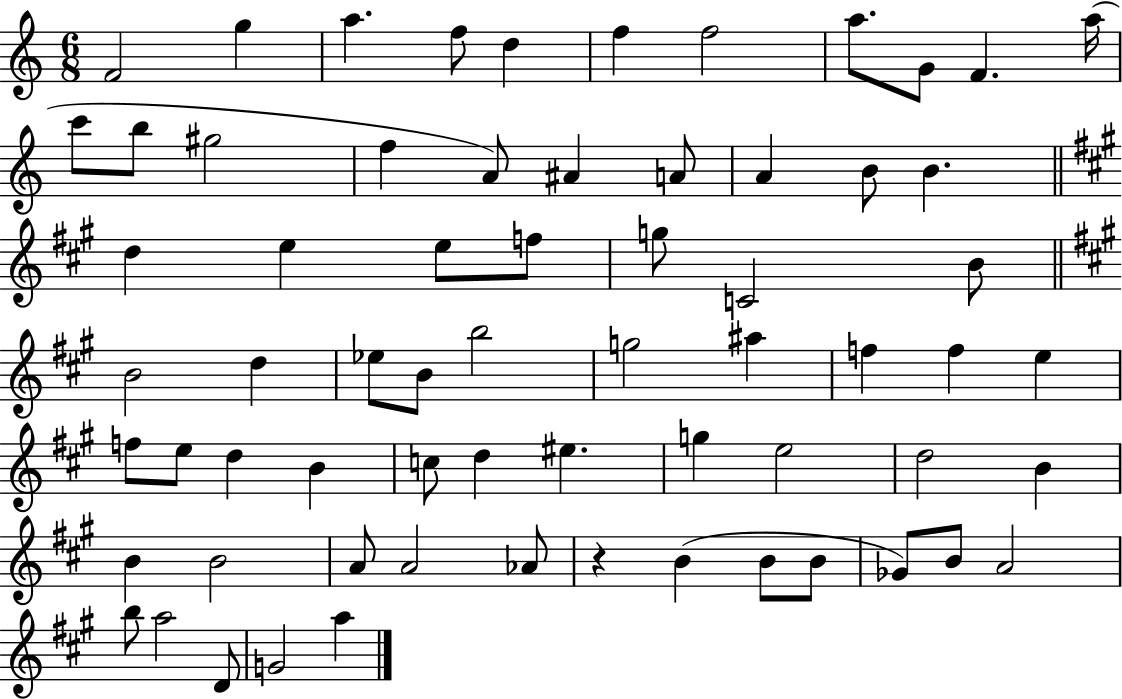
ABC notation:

X:1
T:
M:6/8
L:1/8
K:C
F4 g2 | a3 f d2 | f2 f4 | a3/2 G F3 (a/2 |
c' b ^g4 | f2 A) ^A2 =A | A2 B B3 ||
K:A
d2 e2 e =f | =g =C4 B ||
K:A
B4 d2 | _e B b4 | =g4 ^a2 | =f2 =f2 e2 |
=f e d2 B2 | =c d2 ^e3 | =g2 e4 | d4 B2 |
B2 B4 | A A4 _A | z2 (B2 B B | _G) B A4 |
b a4 D | =G4 a2 |]